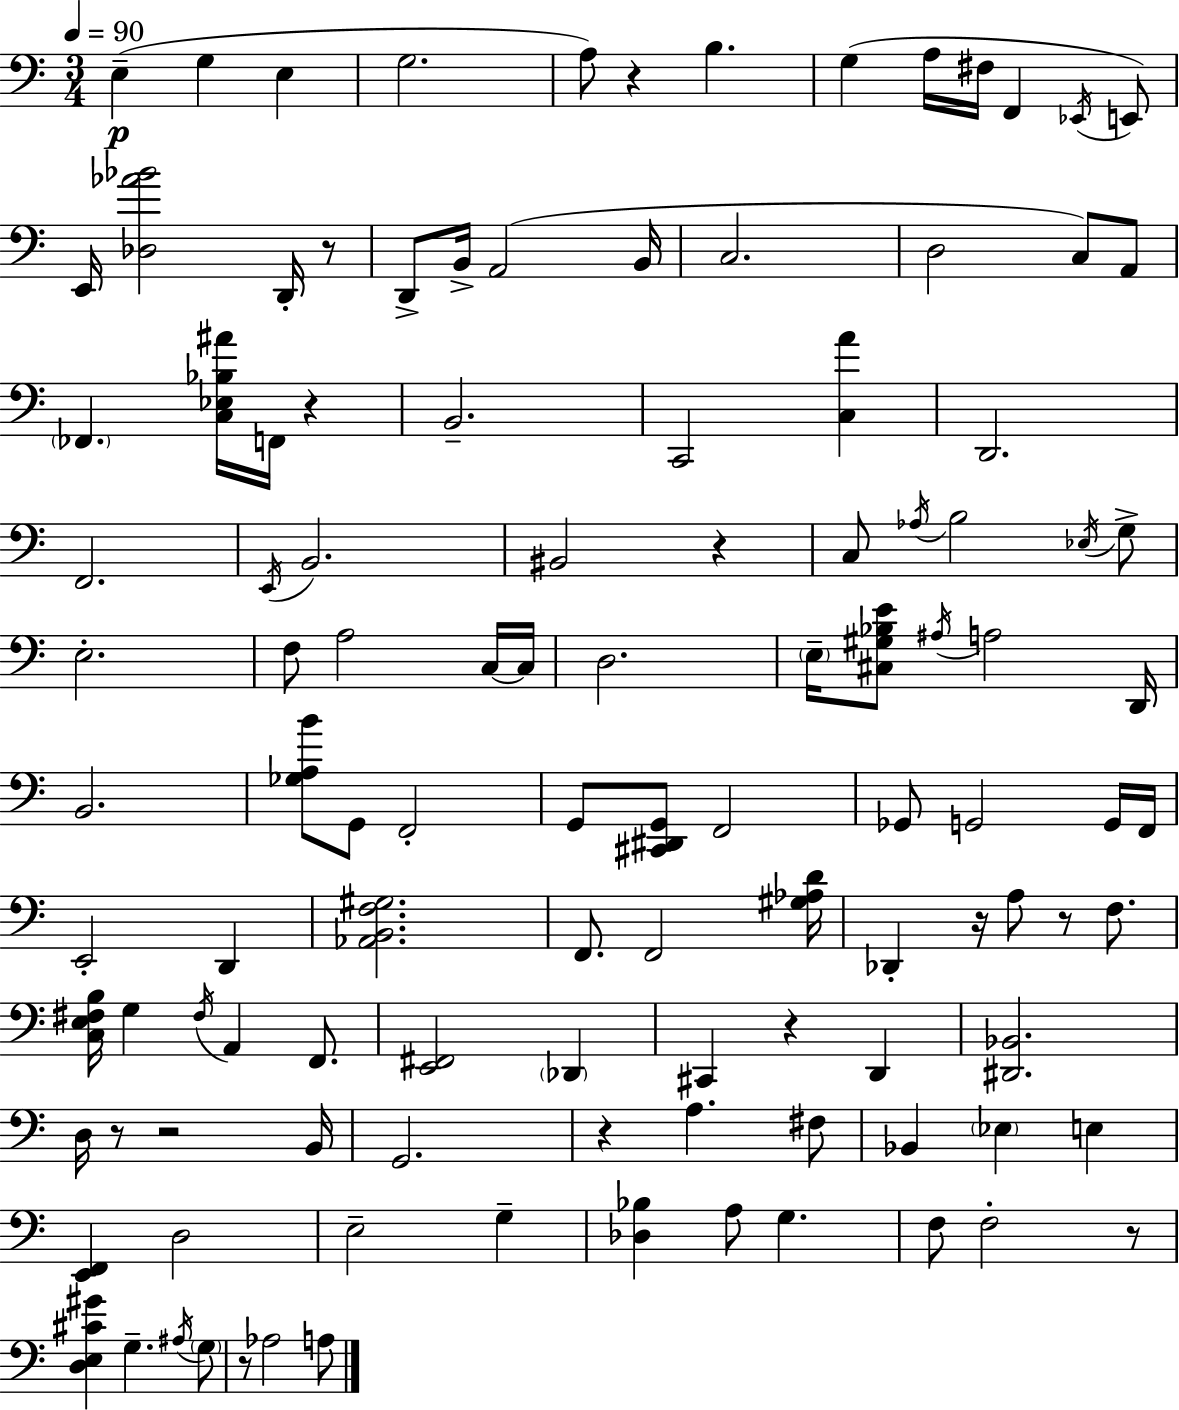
X:1
T:
M:3/4
L:1/8
Q:1/4=90
K:Am clef=bass
(!p!!tenuto!E,2 G,2 E,2 | G,6 | A,) z2 B,3 | (G,2 A,/2 ^F,/2 =F,,2 {/_E,,/2} =E,,) |
E,,/2 [_D,_A_B]4 .=D,,/2 z | !accent!D,, !accent!B,,/2 (A,,4 B,,/2 | C,6 | D,4 C,) A,, |
_F,,3 [C,_E,_B,^A]/2 =F,,/2 z2 | !tenuto!B,,6 | C,,4 [C,A]2 | D,,6 |
F,,6 | {/E,,/2} B,,6 | ^B,,4 z2 | C, {/_A,/2} B,4 {/_E,/2} !accent!G, |
.E,6 | F, A,4 C,/2- C,/2 | D,6 | !tenuto!E,/2 [^C,^G,_B,E] {/^A,/2} =A,4 D,,/2 |
B,,6 | [_G,A,B] =G,, .F,,4 | G,, [^C,,^D,,G,,] F,,4 | _G,, =G,,4 =G,,/2 F,,/2 |
.E,,4 D,,2 | [_A,,B,,F,^G,]6 | F,,3/2 F,,4 [^G,_A,D]/2 | ._D,,2 z/2 A, z F,3/2 |
[C,E,^F,B,]/2 G,2 {/^F,/2} A,,2 =F,,3/2 | [E,,^F,,]4 _D,,2 | ^C,,2 z2 D,,2 | [^D,,_B,,]6 |
D,/2 z z4 B,,/2 | G,,6 | z2 A,3 ^F, | _B,,2 _E,2 =E,2 |
[E,,F,,]2 D,4 | !tenuto!E,4 !tenuto!G,2 | [_D,_B,]2 A, G,3 | F, .F,4 z |
[D,E,^C^G]2 !tenuto!=G,3 {/^A,/2} =G, | z _A,4 =A, |]